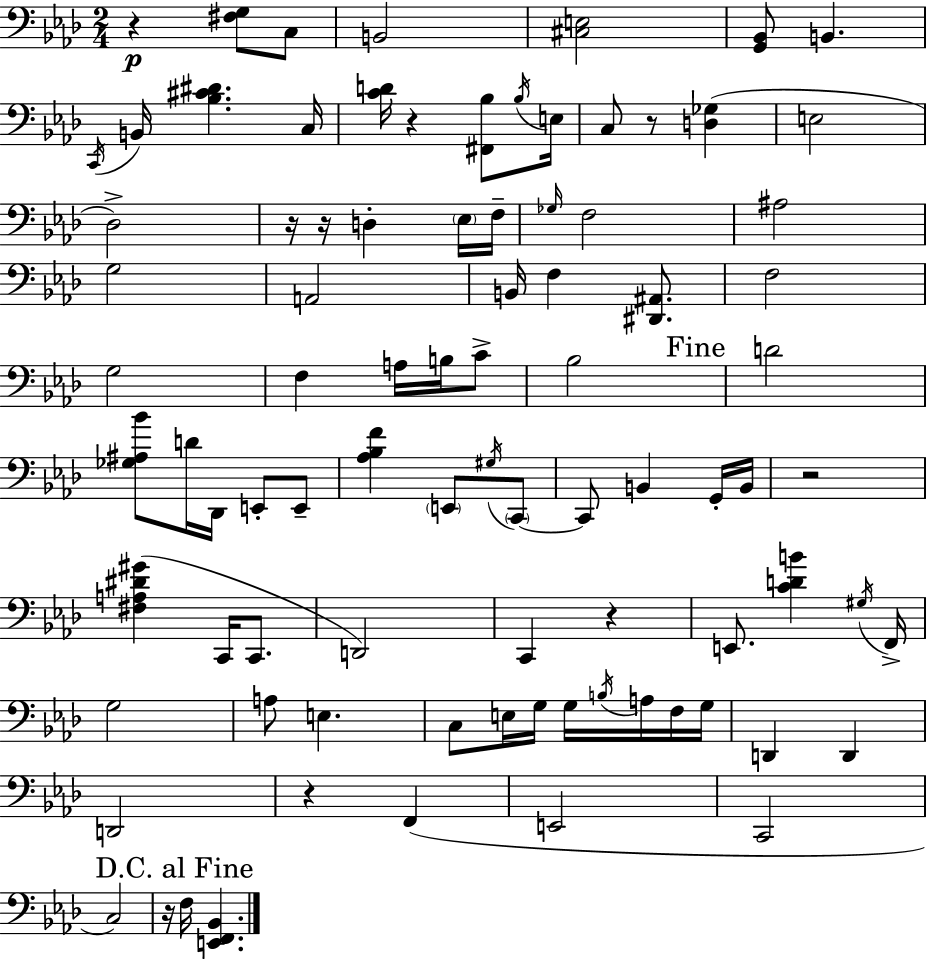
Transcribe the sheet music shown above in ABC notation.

X:1
T:
M:2/4
L:1/8
K:Fm clef=bass
!p!z2 [^F,G,] C, | =B,,4 | [^C,=E,]4 | [G,,B,,] =B,,3 |
{/C,,/2} =B,,/2 [_B,^C^D]3 =C,/2 | [C=D]/2 z2 [^F,,B,] {/B,/2} =E,/2 | C, z ([=D,_G,]2 | =E,4 |
!accent!D,4) | z/2 z/2 .=D,2 E,/2 !tenuto!F,/2 | {_G,/2} F,4 | ^A,4 |
G,4 | =A,,4 | =B,,/2 F,2 [^D,,^A,,]3/2 | F,4 |
G,4 | F,2 =A,/2 =B,/2 !accent!C | B,4 "^Fine"| =D4 |
[_G,^A,B] =D/2 _D,,/2 .=E,, !tenuto!=E,, | [A,B,F]2 =E,, {/^G,/2} C,,- | C,, =B,,2 .G,,/2 =B,,/2 | z4 |
([^F,=A,^D^G]2 C,,/2 C,,3/2 | =D,,4) | C,,2 z2 | =E,,3/2 [C=D=B]2 {/^G,/2} !accent!F,,/2 |
G,4 | =A, =E,3 | C, =E,/2 G,/2 G,/2 {/=B,/2} =A,/2 F,/2 G,/2 | =D,,2 =D,,2 |
=D,,4 | z2 (F,,2 | =E,,4 | C,,4 |
C,4) | z/2 F,/2 [=E,,F,,B,,]3 "^D.C. al Fine"|]